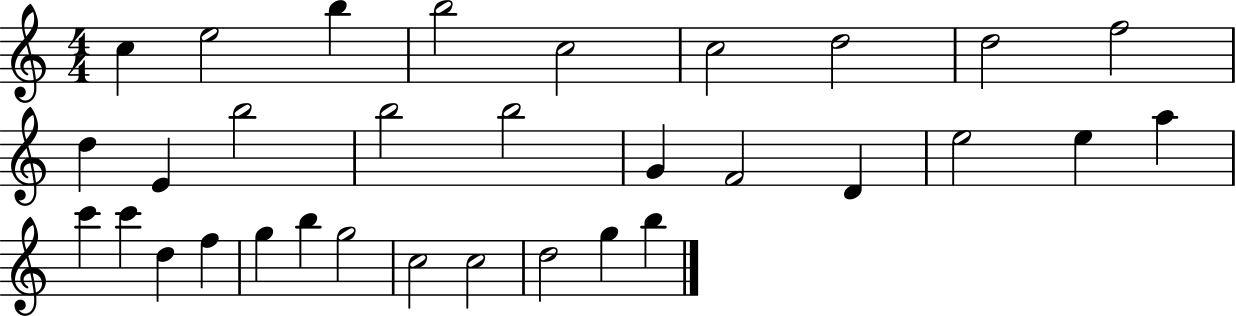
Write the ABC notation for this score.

X:1
T:
M:4/4
L:1/8
K:C
c2 e4 b2 | b4 c4 | c4 d4 | d4 f4 |
d2 E2 b4 | b4 b4 | G2 F4 D2 | e4 e2 a2 |
c'2 c'2 d2 f2 | g2 b2 g4 | c4 c4 | d4 g2 b2 |]